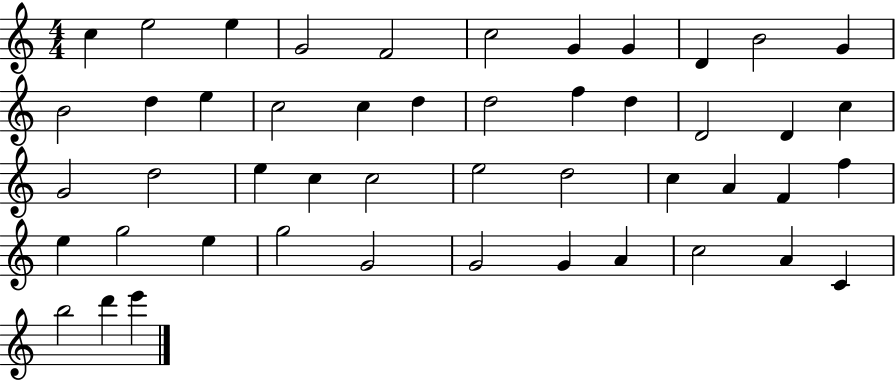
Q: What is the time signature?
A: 4/4